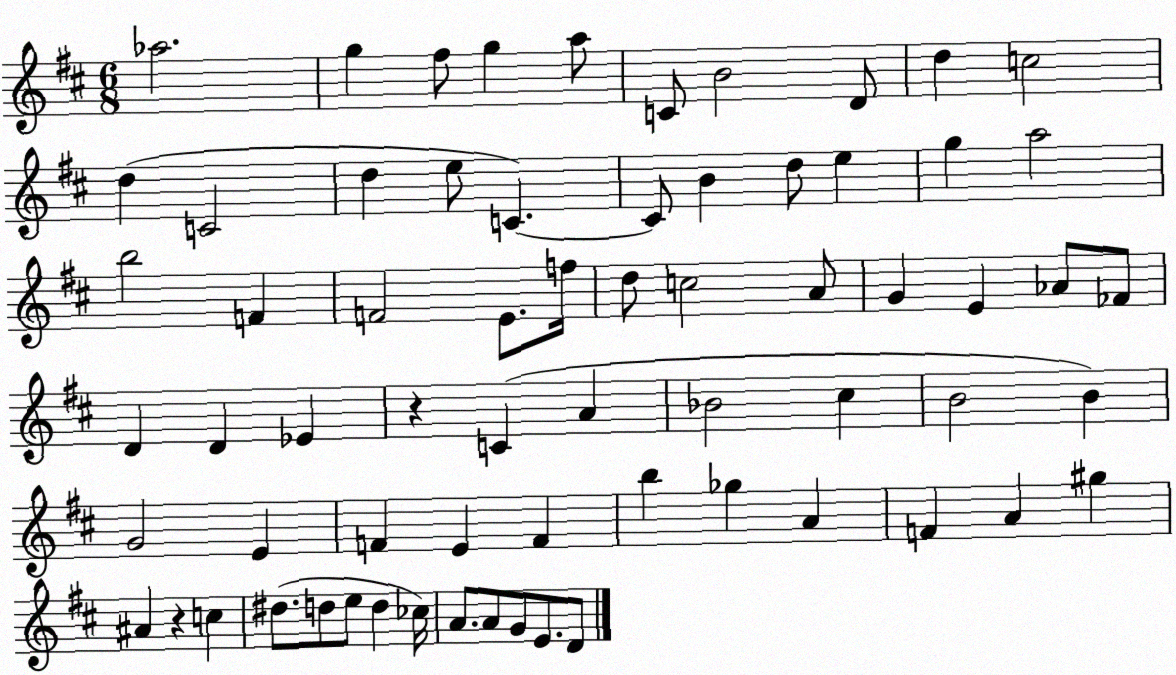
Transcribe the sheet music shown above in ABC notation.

X:1
T:
M:6/8
L:1/8
K:D
_a6 | g2 f g2 a | =C B4 D | d2 =c4 |
(d2 =C4 | d2 e =C3-) | =C B2 d e2 | g2 a4 |
b4 =F2 | =F4 E3/2 =f/2 | d =c4 A | G2 E2 _A _F |
D2 D2 _E2 | z2 (=C2 A2 | _B4 c2 | B4 B2) |
G4 E2 | =F2 E2 =F2 | b2 _g2 A2 | =F2 A2 ^g2 |
^A2 z2 =c2 | (^d3/2 =d e =d2 _c/2) | A3/2 A G E3/2 D |]